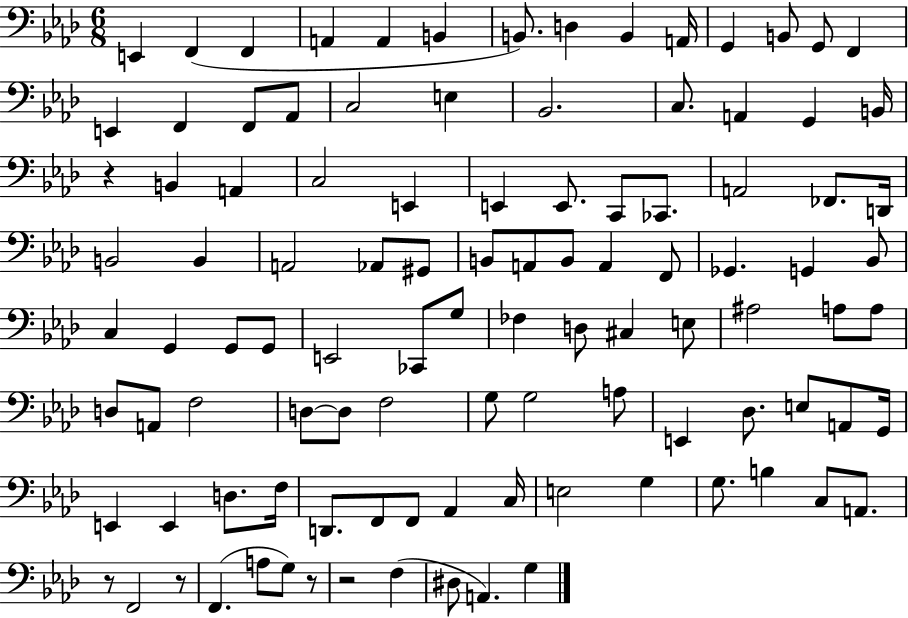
E2/q F2/q F2/q A2/q A2/q B2/q B2/e. D3/q B2/q A2/s G2/q B2/e G2/e F2/q E2/q F2/q F2/e Ab2/e C3/h E3/q Bb2/h. C3/e. A2/q G2/q B2/s R/q B2/q A2/q C3/h E2/q E2/q E2/e. C2/e Cb2/e. A2/h Fb2/e. D2/s B2/h B2/q A2/h Ab2/e G#2/e B2/e A2/e B2/e A2/q F2/e Gb2/q. G2/q Bb2/e C3/q G2/q G2/e G2/e E2/h Cb2/e G3/e Fb3/q D3/e C#3/q E3/e A#3/h A3/e A3/e D3/e A2/e F3/h D3/e D3/e F3/h G3/e G3/h A3/e E2/q Db3/e. E3/e A2/e G2/s E2/q E2/q D3/e. F3/s D2/e. F2/e F2/e Ab2/q C3/s E3/h G3/q G3/e. B3/q C3/e A2/e. R/e F2/h R/e F2/q. A3/e G3/e R/e R/h F3/q D#3/e A2/q. G3/q